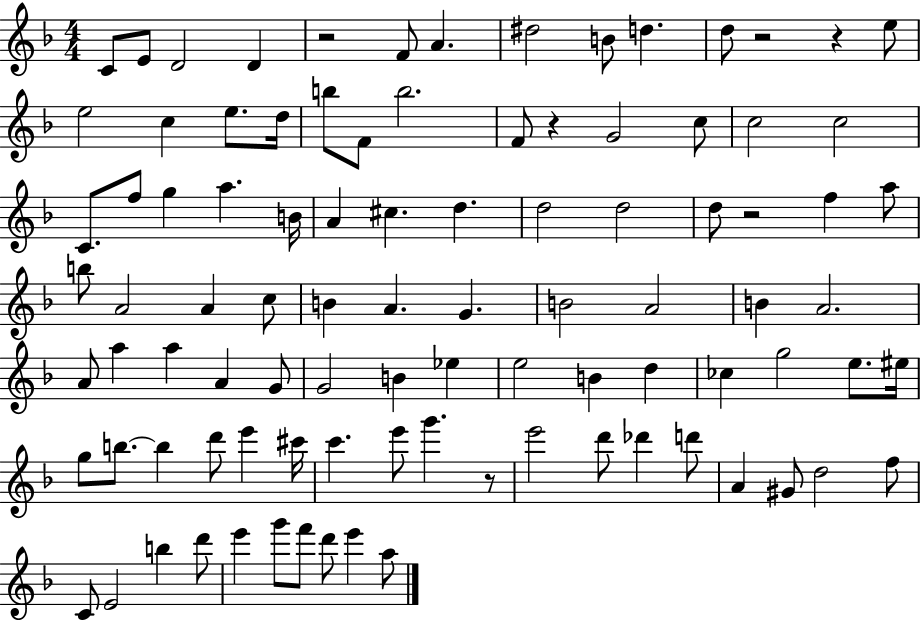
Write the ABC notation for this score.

X:1
T:
M:4/4
L:1/8
K:F
C E D4 D2 | z4 F A3 | ^d4 =B =d3 | d z4 z2 e |
e4 c2 e3/2 d/2 | =b F =b6 | F z2 G4 c | c4 c4 |
C3/2 f g2 a3 =B/2 | A2 ^c3 d3 | d4 d4 | d z4 f2 a |
=b A4 A2 c | =B2 A3 G3 | =B4 A4 | =B2 A6 |
A a2 a2 A2 G | G4 =B2 _e2 | e4 =B2 d2 | _c2 g4 e3/2 ^e/2 |
g =b3/2- =b2 d' e'2 ^c'/2 | c'3 e' g'3 z | e'4 d' _d'2 =d' | A2 ^G d4 f |
C E4 =b2 d' | e'2 g' f' d' e'2 a |]